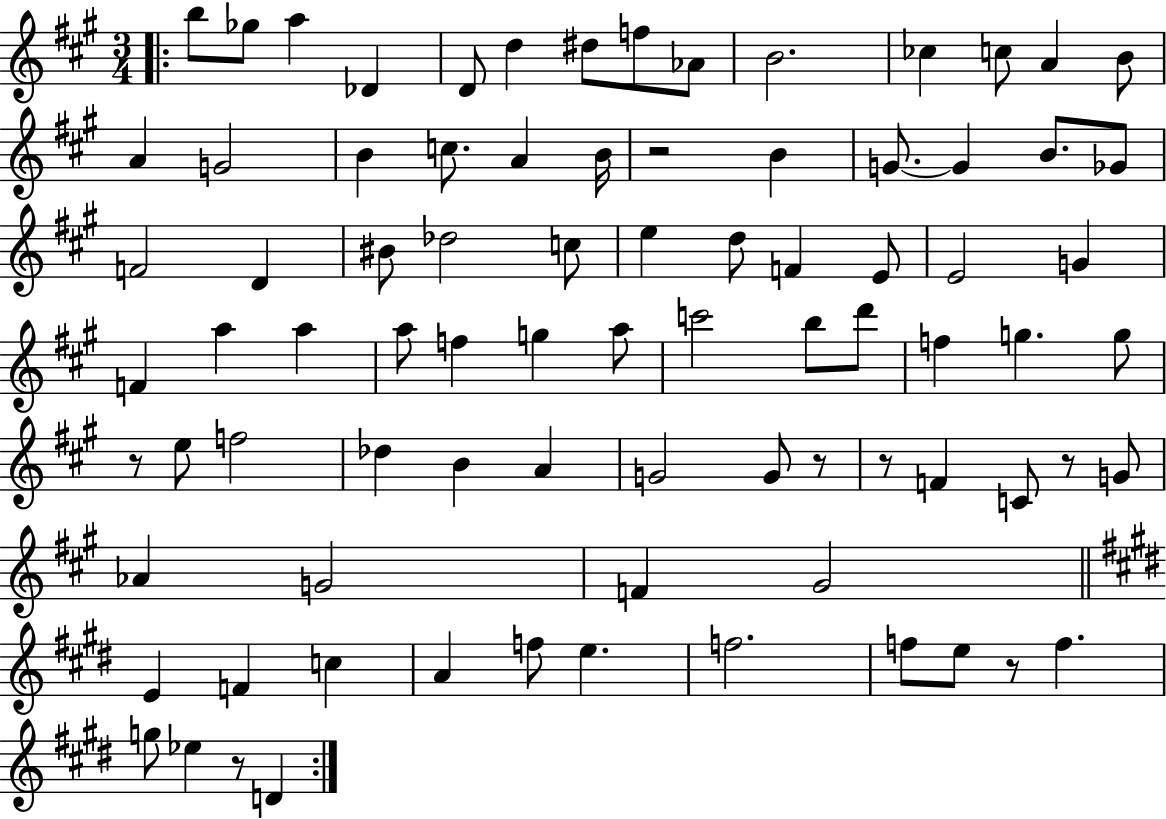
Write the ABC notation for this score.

X:1
T:
M:3/4
L:1/8
K:A
|: b _g a2 _D2 | D d2 ^d =f _A | B6 | _c2 =c A2 B |
A2 =G4 | B2 =c3/2 A2 B/2 | z4 B2 | =G3/2- =G2 B3/2 _G |
=F4 D2 | ^B _d4 =c | e2 d =F2 E | E4 =G2 |
=F2 a2 a2 | a =f2 =g2 a | =c'4 b d' | =f2 =g3 =g |
z e =f4 | _d2 B2 A2 | =G4 =G z | z =F2 =C z =G |
_A2 =G4 | =F2 G4 ||
K:E
E2 =F2 =c2 | A2 =f e3 | =f6 | =f e z =f3 |
=g _e2 z =D2 :|